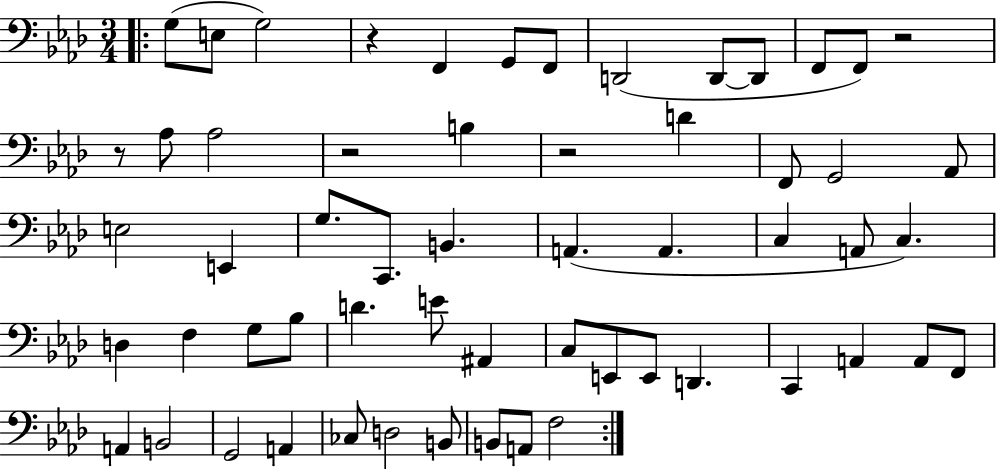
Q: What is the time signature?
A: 3/4